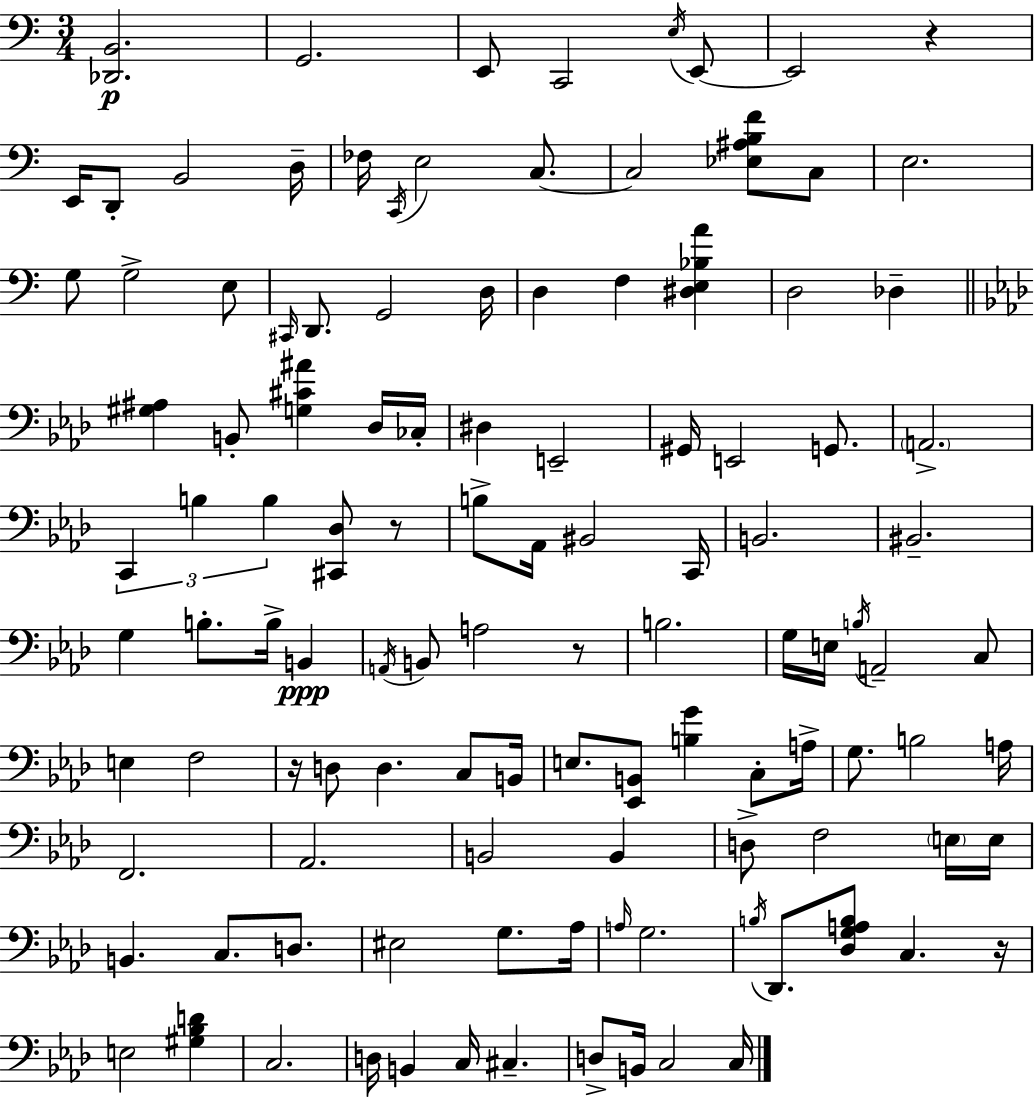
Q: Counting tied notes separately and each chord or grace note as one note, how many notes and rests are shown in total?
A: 115